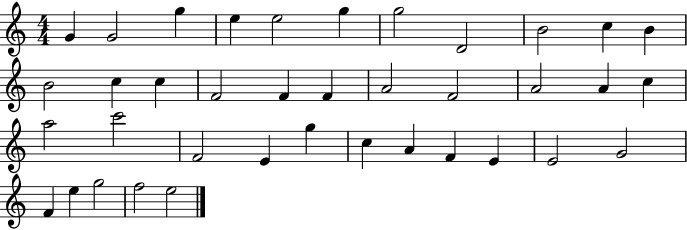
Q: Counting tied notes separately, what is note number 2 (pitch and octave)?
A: G4